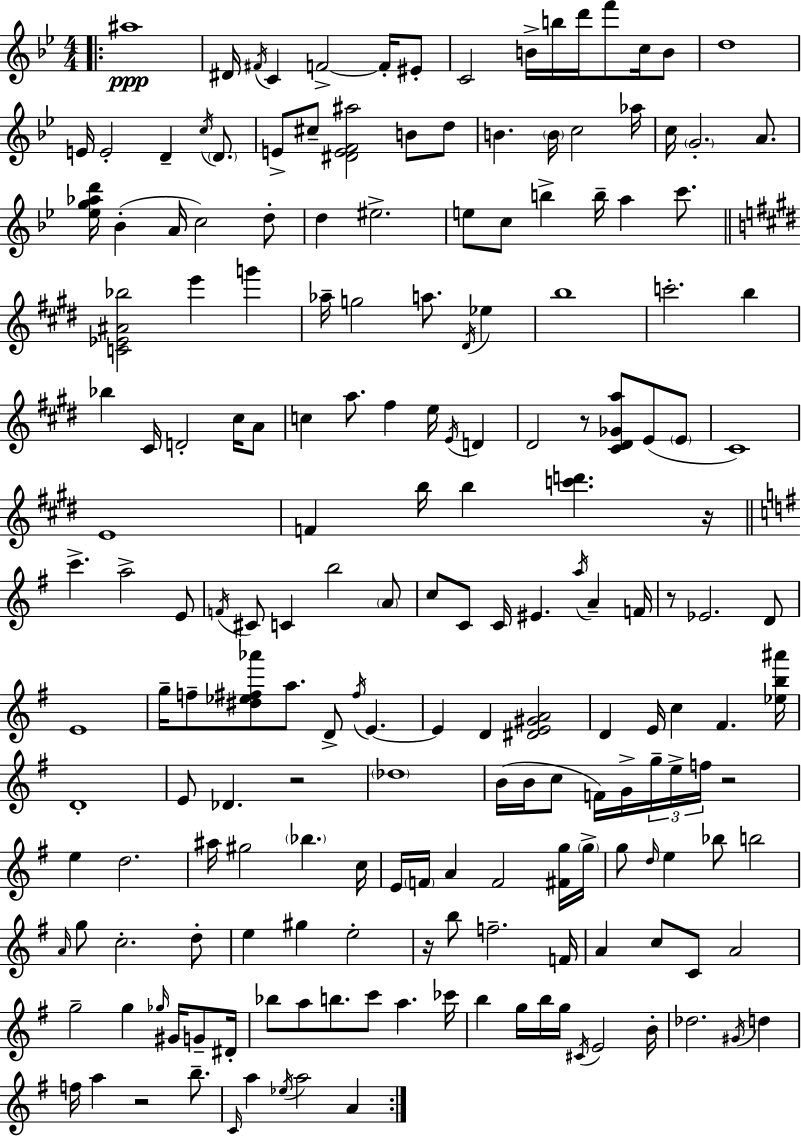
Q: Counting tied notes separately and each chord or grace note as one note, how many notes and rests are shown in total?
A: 190